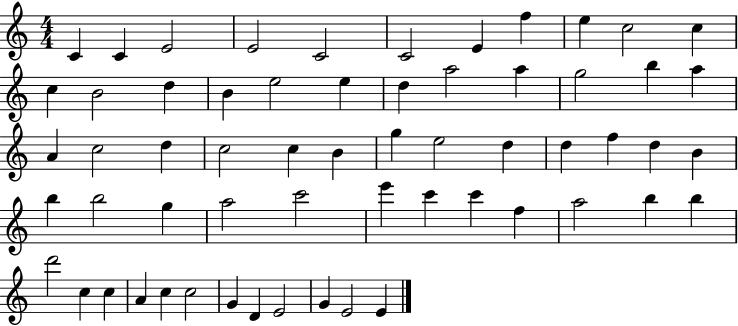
{
  \clef treble
  \numericTimeSignature
  \time 4/4
  \key c \major
  c'4 c'4 e'2 | e'2 c'2 | c'2 e'4 f''4 | e''4 c''2 c''4 | \break c''4 b'2 d''4 | b'4 e''2 e''4 | d''4 a''2 a''4 | g''2 b''4 a''4 | \break a'4 c''2 d''4 | c''2 c''4 b'4 | g''4 e''2 d''4 | d''4 f''4 d''4 b'4 | \break b''4 b''2 g''4 | a''2 c'''2 | e'''4 c'''4 c'''4 f''4 | a''2 b''4 b''4 | \break d'''2 c''4 c''4 | a'4 c''4 c''2 | g'4 d'4 e'2 | g'4 e'2 e'4 | \break \bar "|."
}